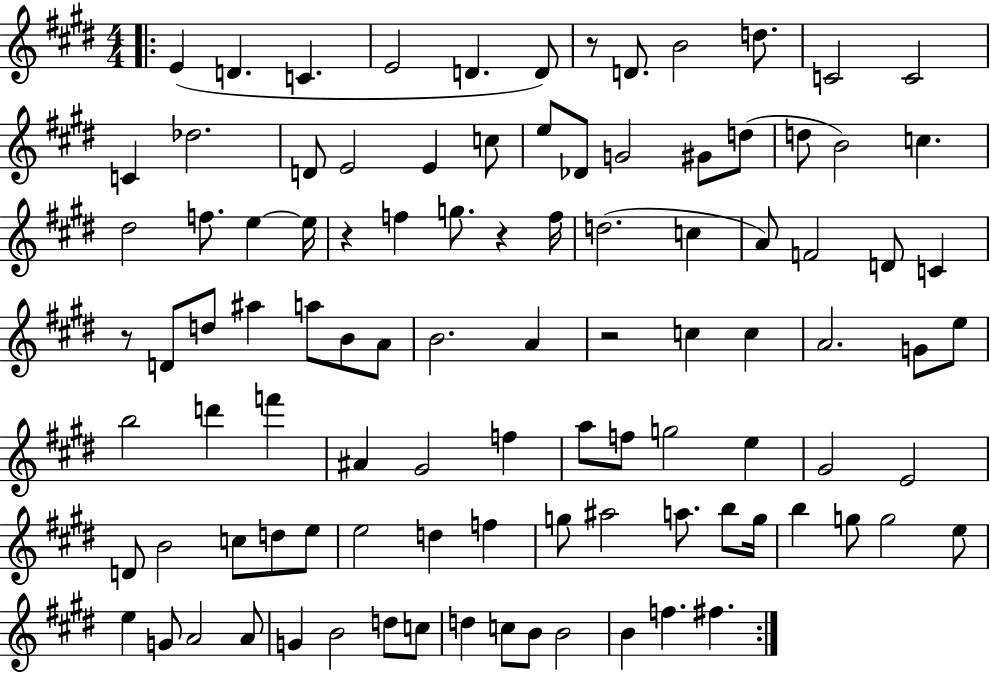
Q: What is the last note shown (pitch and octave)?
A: F#5